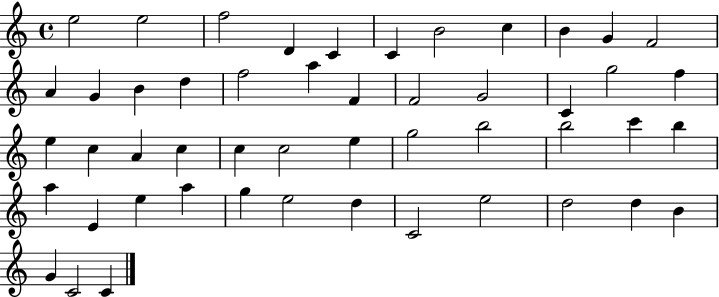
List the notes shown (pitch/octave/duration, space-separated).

E5/h E5/h F5/h D4/q C4/q C4/q B4/h C5/q B4/q G4/q F4/h A4/q G4/q B4/q D5/q F5/h A5/q F4/q F4/h G4/h C4/q G5/h F5/q E5/q C5/q A4/q C5/q C5/q C5/h E5/q G5/h B5/h B5/h C6/q B5/q A5/q E4/q E5/q A5/q G5/q E5/h D5/q C4/h E5/h D5/h D5/q B4/q G4/q C4/h C4/q